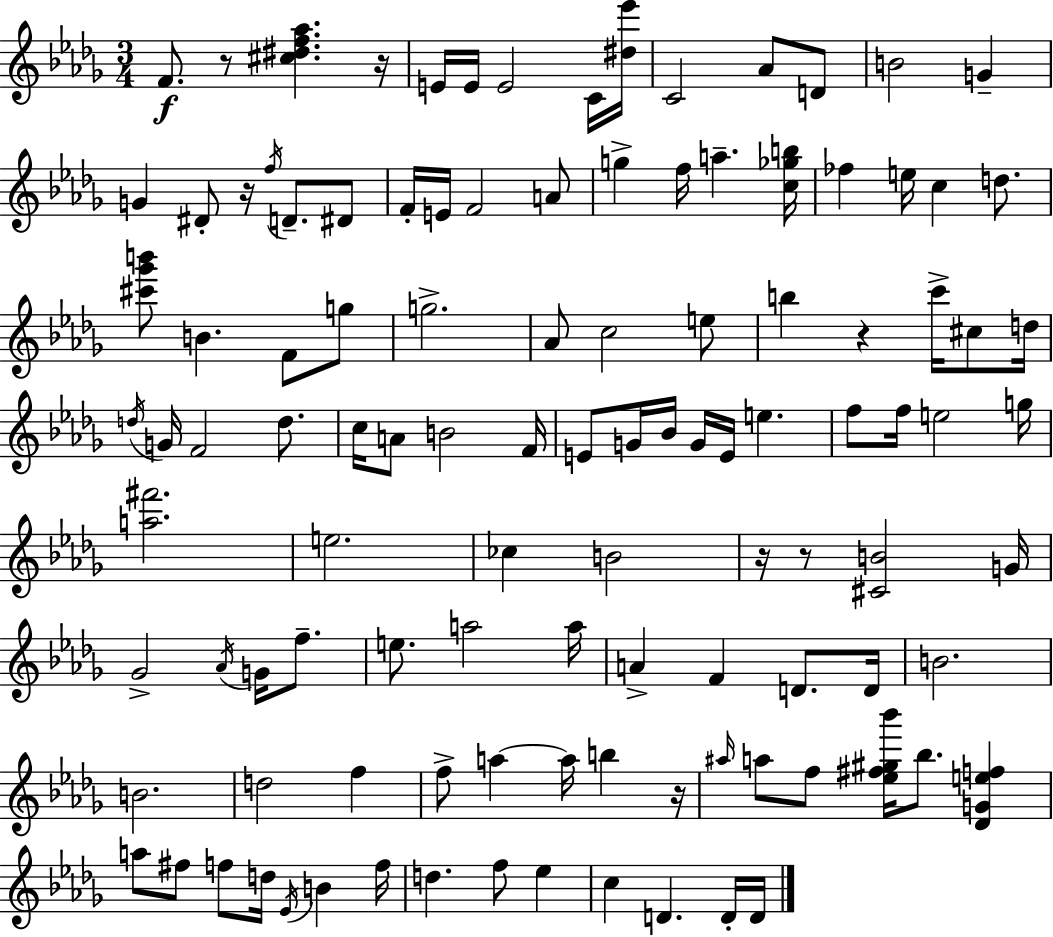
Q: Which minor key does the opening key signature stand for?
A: Bb minor